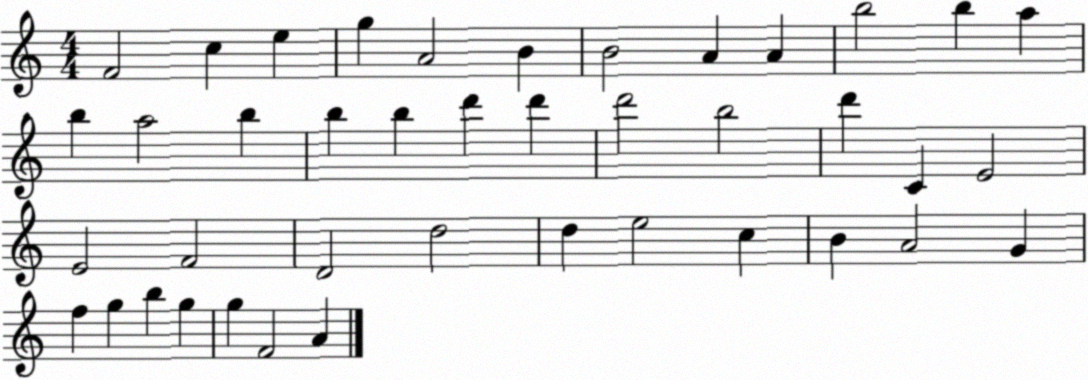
X:1
T:
M:4/4
L:1/8
K:C
F4 c2 e2 | g2 A4 B2 | B4 A2 A2 | b4 b2 a2 |
b2 a4 b2 | b2 b2 d'2 d'2 | d'4 b4 | d'2 C2 E4 |
E4 F4 | D4 d4 | d2 e4 c2 | B2 A4 G2 |
f2 g2 b2 g2 | g2 F4 A2 |]